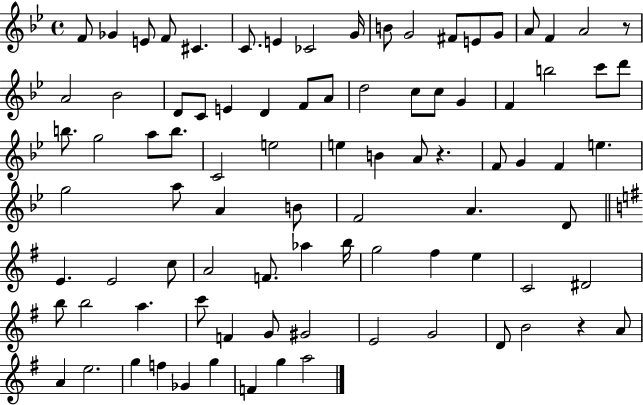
{
  \clef treble
  \time 4/4
  \defaultTimeSignature
  \key bes \major
  f'8 ges'4 e'8 f'8 cis'4. | c'8. e'4 ces'2 g'16 | b'8 g'2 fis'8 e'8 g'8 | a'8 f'4 a'2 r8 | \break a'2 bes'2 | d'8 c'8 e'4 d'4 f'8 a'8 | d''2 c''8 c''8 g'4 | f'4 b''2 c'''8 d'''8 | \break b''8. g''2 a''8 b''8. | c'2 e''2 | e''4 b'4 a'8 r4. | f'8 g'4 f'4 e''4. | \break g''2 a''8 a'4 b'8 | f'2 a'4. d'8 | \bar "||" \break \key g \major e'4. e'2 c''8 | a'2 f'8. aes''4 b''16 | g''2 fis''4 e''4 | c'2 dis'2 | \break b''8 b''2 a''4. | c'''8 f'4 g'8 gis'2 | e'2 g'2 | d'8 b'2 r4 a'8 | \break a'4 e''2. | g''4 f''4 ges'4 g''4 | f'4 g''4 a''2 | \bar "|."
}